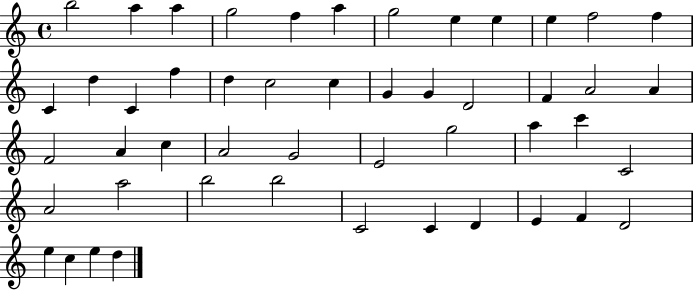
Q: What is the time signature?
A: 4/4